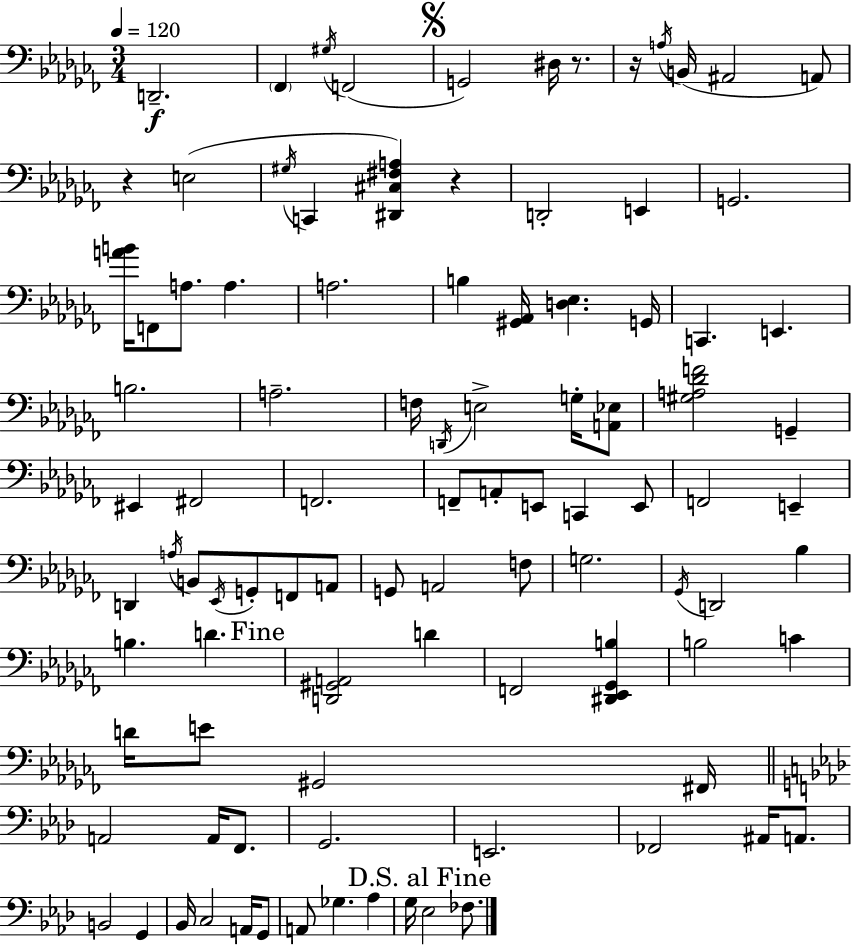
D2/h. Fb2/q {G#3/s} F2/h G2/h D#3/s R/e. R/s {A3/s} B2/s A#2/h A2/e R/q E3/h {G#3/s} C2/q [D#2,C#3,F#3,A3]/q R/q D2/h E2/q G2/h. [A4,B4]/s F2/e A3/e. A3/q. A3/h. B3/q [G#2,Ab2]/s [D3,Eb3]/q. G2/s C2/q. E2/q. B3/h. A3/h. F3/s {D2/s} E3/h G3/s [A2,Eb3]/e [G#3,A3,Db4,F4]/h G2/q E#2/q F#2/h F2/h. F2/e A2/e E2/e C2/q E2/e F2/h E2/q D2/q {A3/s} B2/e {Eb2/s} G2/e F2/e A2/e G2/e A2/h F3/e G3/h. {Gb2/s} D2/h Bb3/q B3/q. D4/q. [D2,G#2,A2]/h D4/q F2/h [D#2,Eb2,Gb2,B3]/q B3/h C4/q D4/s E4/e G#2/h F#2/s A2/h A2/s F2/e. G2/h. E2/h. Fb2/h A#2/s A2/e. B2/h G2/q Bb2/s C3/h A2/s G2/e A2/e Gb3/q. Ab3/q G3/s Eb3/h Fb3/e.